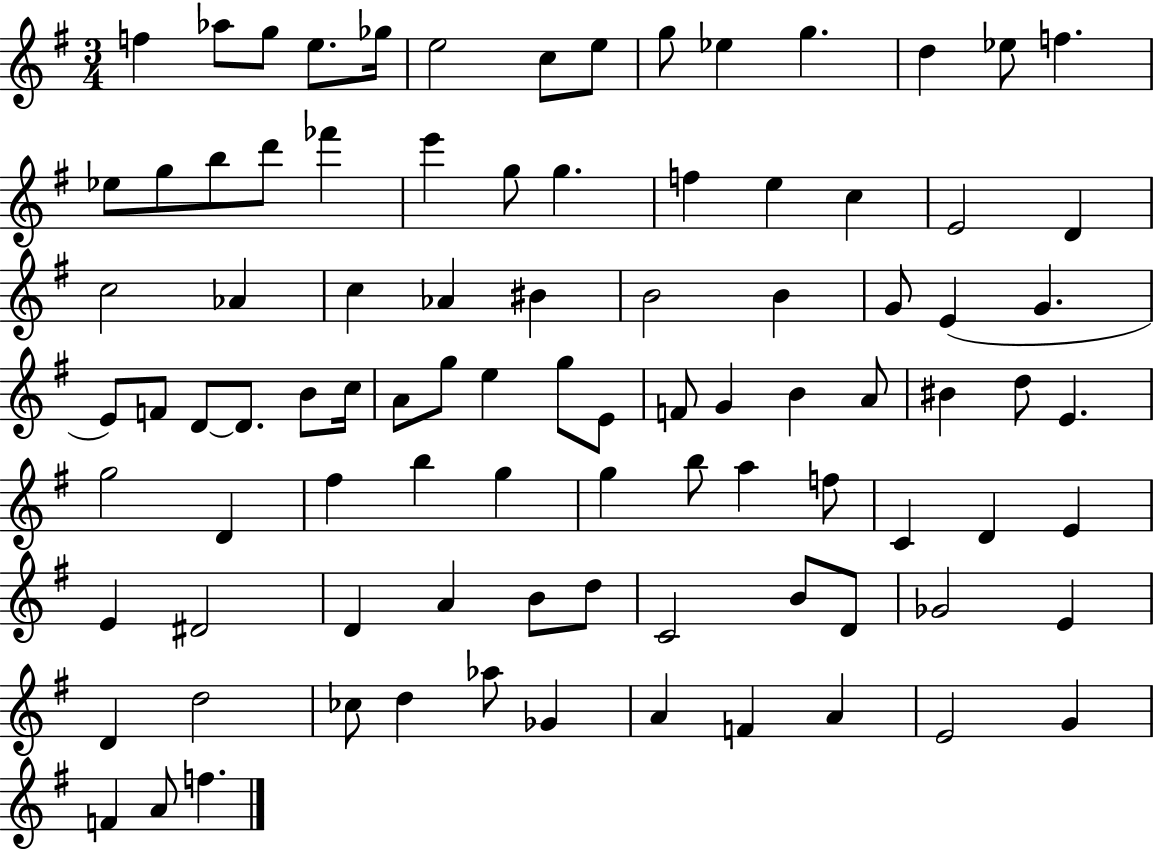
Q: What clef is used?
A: treble